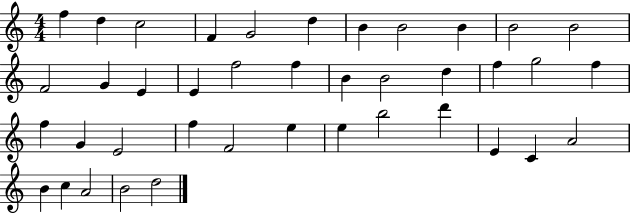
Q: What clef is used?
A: treble